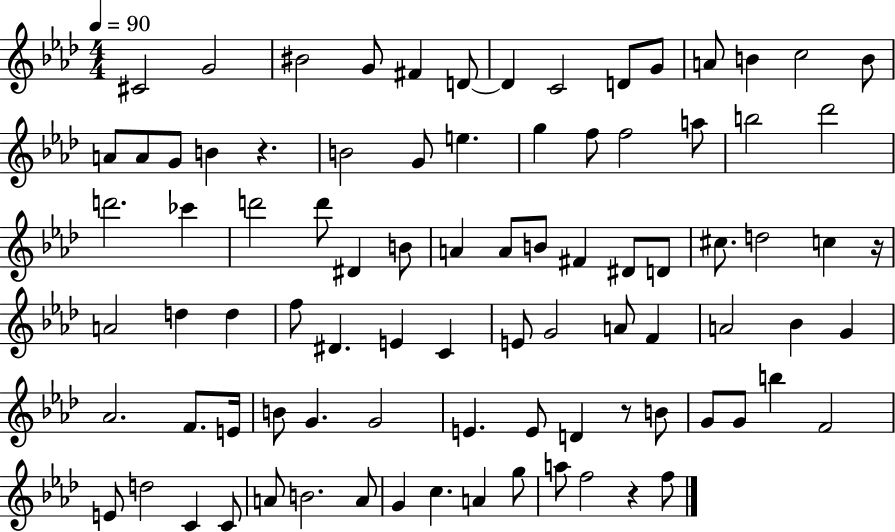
{
  \clef treble
  \numericTimeSignature
  \time 4/4
  \key aes \major
  \tempo 4 = 90
  cis'2 g'2 | bis'2 g'8 fis'4 d'8~ | d'4 c'2 d'8 g'8 | a'8 b'4 c''2 b'8 | \break a'8 a'8 g'8 b'4 r4. | b'2 g'8 e''4. | g''4 f''8 f''2 a''8 | b''2 des'''2 | \break d'''2. ces'''4 | d'''2 d'''8 dis'4 b'8 | a'4 a'8 b'8 fis'4 dis'8 d'8 | cis''8. d''2 c''4 r16 | \break a'2 d''4 d''4 | f''8 dis'4. e'4 c'4 | e'8 g'2 a'8 f'4 | a'2 bes'4 g'4 | \break aes'2. f'8. e'16 | b'8 g'4. g'2 | e'4. e'8 d'4 r8 b'8 | g'8 g'8 b''4 f'2 | \break e'8 d''2 c'4 c'8 | a'8 b'2. a'8 | g'4 c''4. a'4 g''8 | a''8 f''2 r4 f''8 | \break \bar "|."
}